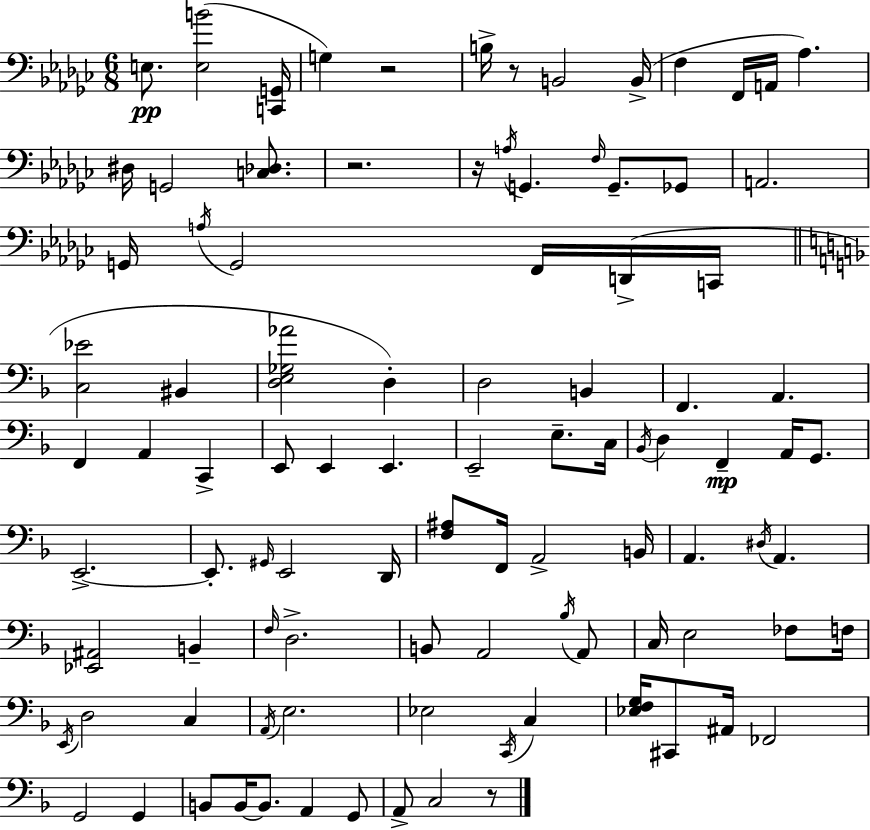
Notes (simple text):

E3/e. [E3,B4]/h [C2,G2]/s G3/q R/h B3/s R/e B2/h B2/s F3/q F2/s A2/s Ab3/q. D#3/s G2/h [C3,Db3]/e. R/h. R/s {A3/s} G2/q. {F3/s} G2/e. Gb2/e A2/h. G2/s {A3/s} G2/h F2/s D2/s C2/s [C3,Eb4]/h B#2/q [D3,E3,Gb3,Ab4]/h D3/q D3/h B2/q F2/q. A2/q. F2/q A2/q C2/q E2/e E2/q E2/q. E2/h E3/e. C3/s {Bb2/s} D3/q F2/q A2/s G2/e. E2/h. E2/e. {G#2/s} E2/h D2/s [F3,A#3]/e F2/s A2/h B2/s A2/q. {D#3/s} A2/q. [Eb2,A#2]/h B2/q {F3/s} D3/h. B2/e A2/h {Bb3/s} A2/e C3/s E3/h Fb3/e F3/s {E2/s} D3/h C3/q {A2/s} E3/h. Eb3/h {C2/s} C3/q [Eb3,F3,G3]/s C#2/e A#2/s Fb2/h G2/h G2/q B2/e B2/s B2/e. A2/q G2/e A2/e C3/h R/e